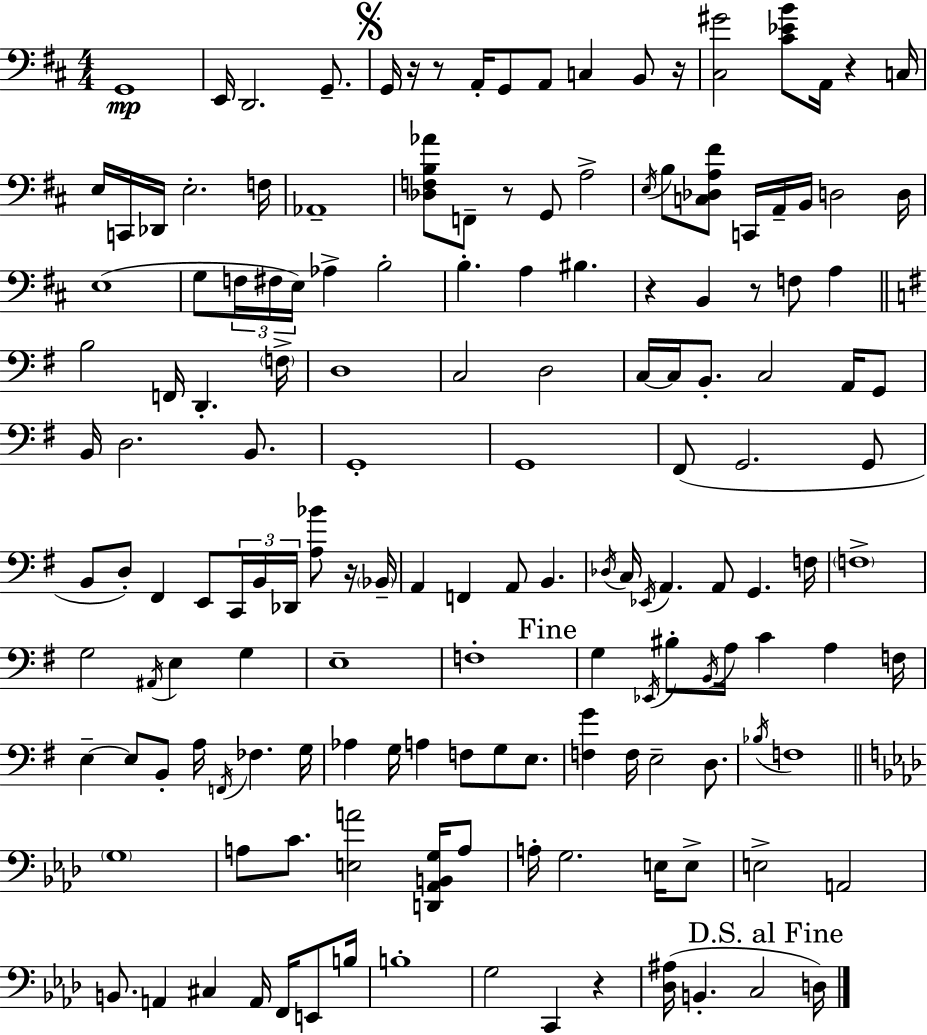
{
  \clef bass
  \numericTimeSignature
  \time 4/4
  \key d \major
  g,1\mp | e,16 d,2. g,8.-- | \mark \markup { \musicglyph "scripts.segno" } g,16 r16 r8 a,16-. g,8 a,8 c4 b,8 r16 | <cis gis'>2 <cis' ees' b'>8 a,16 r4 c16 | \break e16 c,16 des,16 e2.-. f16 | aes,1-- | <des f b aes'>8 f,8-- r8 g,8 a2-> | \acciaccatura { e16 } b8 <c des a fis'>8 c,16 a,16-- b,16 d2 d16 | \break e1( | g8 \tuplet 3/2 { f16 fis16 e16) } aes4-> b2-. | b4.-. a4 bis4. | r4 b,4 r8 f8 a4 | \break \bar "||" \break \key g \major b2 f,16 d,4.-. \parenthesize f16-> | d1 | c2 d2 | c16~ c16 b,8.-. c2 a,16 g,8 | \break b,16 d2. b,8. | g,1-. | g,1 | fis,8( g,2. g,8 | \break b,8 d8-.) fis,4 e,8 \tuplet 3/2 { c,16 b,16 des,16 } <a bes'>8 r16 \parenthesize bes,16-- | a,4 f,4 a,8 b,4. | \acciaccatura { des16 } c16 \acciaccatura { ees,16 } a,4. a,8 g,4. f16 | \parenthesize f1-> | \break g2 \acciaccatura { ais,16 } e4 g4 | e1-- | f1-. | \once \override Score.RehearsalMark.break-visibility = #begin-of-line-invisible \once \override Score.RehearsalMark.self-alignment-X = #RIGHT \mark "Fine" g4 \acciaccatura { ees,16 } bis8-. \acciaccatura { b,16 } a16 c'4 a4 f16 | \break e4--~ e8 b,8-. a16 \acciaccatura { f,16 } fes4. g16 | aes4 g16 a4 f8 g8 e8. | <f g'>4 f16 e2-- d8. | \acciaccatura { bes16 } f1 | \break \bar "||" \break \key aes \major \parenthesize g1 | a8 c'8. <e a'>2 <d, aes, b, g>16 a8 | a16-. g2. e16 e8-> | e2-> a,2 | \break b,8. a,4 cis4 a,16 f,16 e,8 b16 | b1-. | g2 c,4 r4 | <des ais>16( b,4.-. c2 d16) | \break \once \override Score.RehearsalMark.break-visibility = #begin-of-line-invisible \once \override Score.RehearsalMark.self-alignment-X = #RIGHT \mark "D.S. al Fine" \bar "|."
}